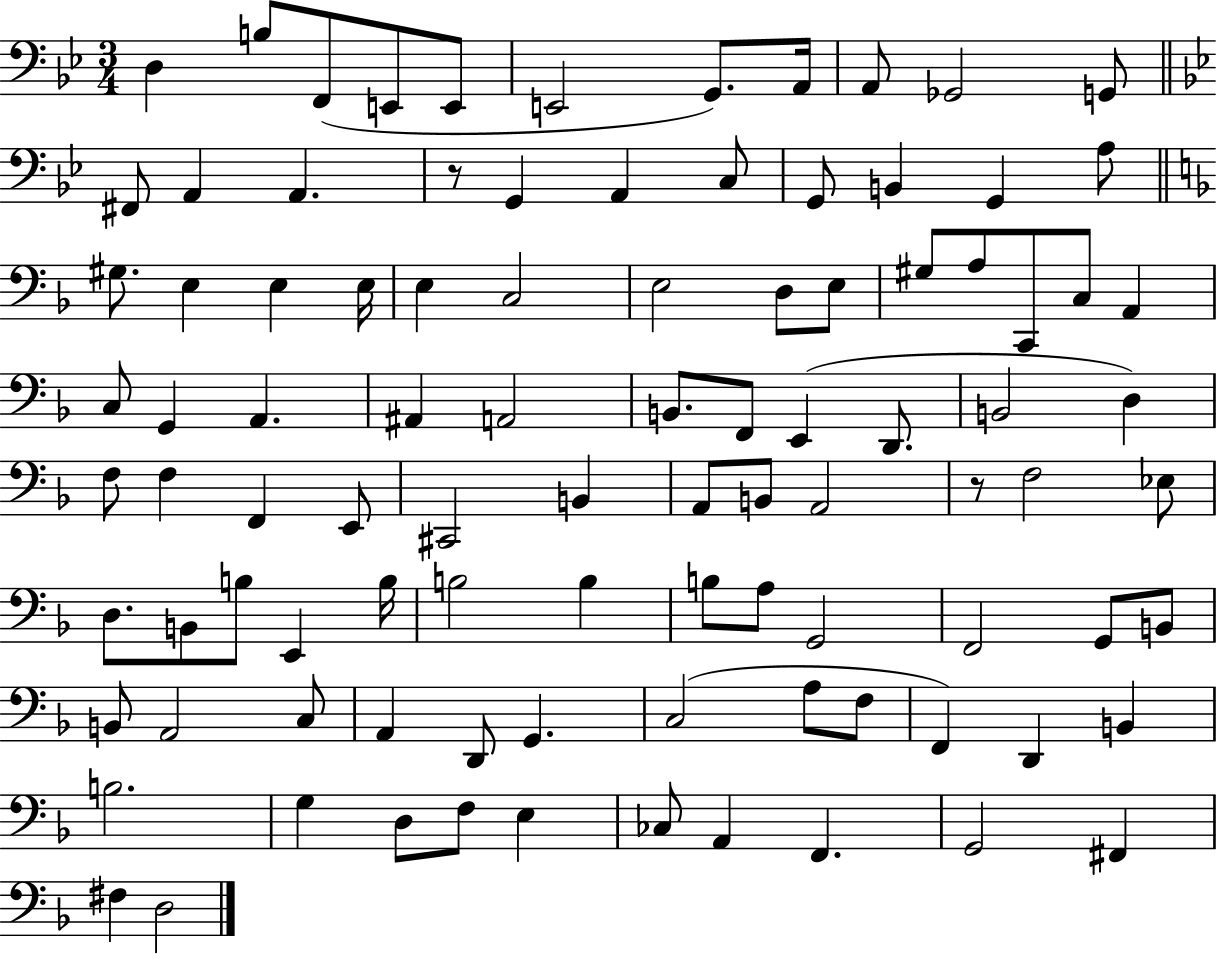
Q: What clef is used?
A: bass